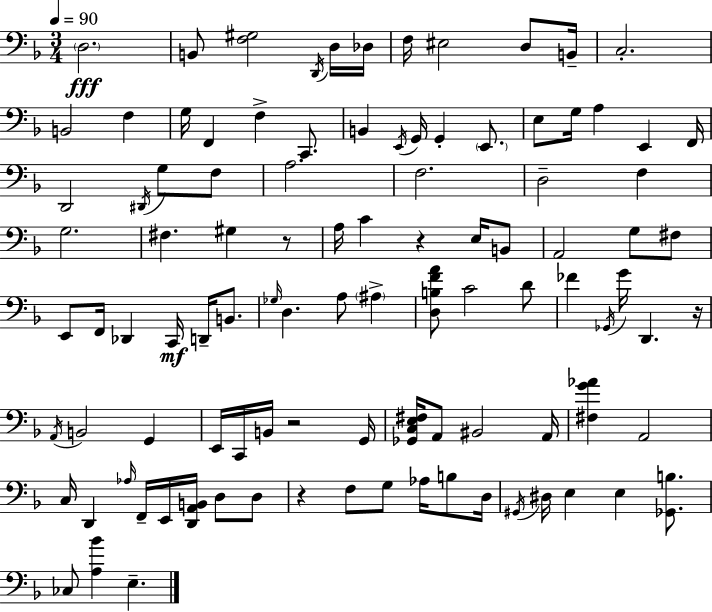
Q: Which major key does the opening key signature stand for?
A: F major